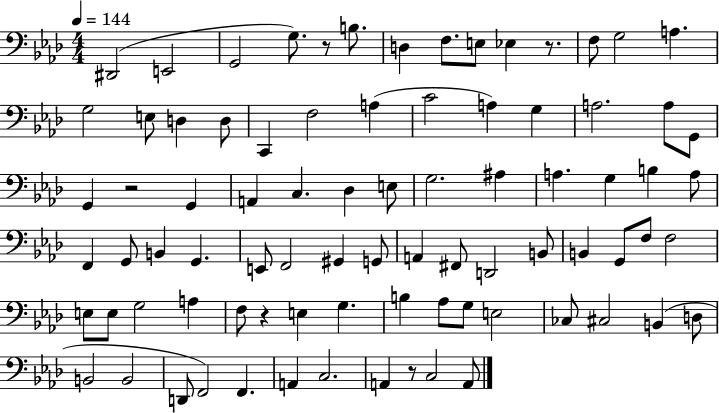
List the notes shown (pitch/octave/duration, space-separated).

D#2/h E2/h G2/h G3/e. R/e B3/e. D3/q F3/e. E3/e Eb3/q R/e. F3/e G3/h A3/q. G3/h E3/e D3/q D3/e C2/q F3/h A3/q C4/h A3/q G3/q A3/h. A3/e G2/e G2/q R/h G2/q A2/q C3/q. Db3/q E3/e G3/h. A#3/q A3/q. G3/q B3/q A3/e F2/q G2/e B2/q G2/q. E2/e F2/h G#2/q G2/e A2/q F#2/e D2/h B2/e B2/q G2/e F3/e F3/h E3/e E3/e G3/h A3/q F3/e R/q E3/q G3/q. B3/q Ab3/e G3/e E3/h Cb3/e C#3/h B2/q D3/e B2/h B2/h D2/e F2/h F2/q. A2/q C3/h. A2/q R/e C3/h A2/e